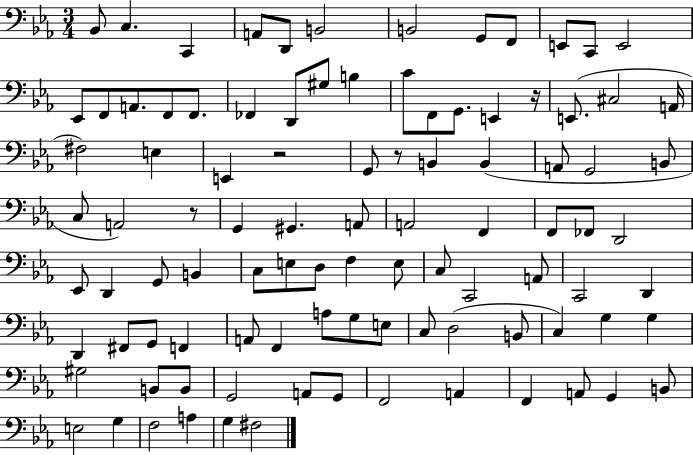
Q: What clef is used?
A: bass